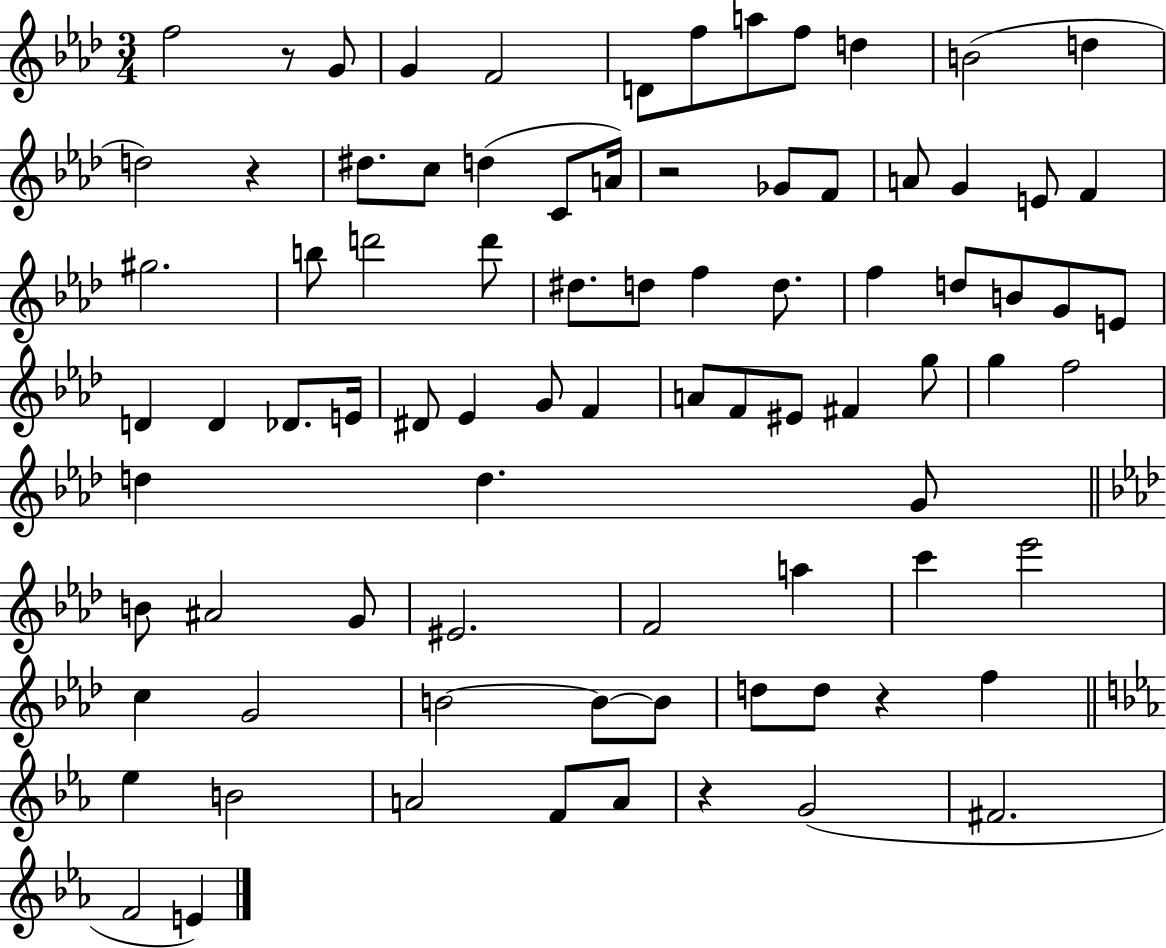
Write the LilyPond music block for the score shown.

{
  \clef treble
  \numericTimeSignature
  \time 3/4
  \key aes \major
  f''2 r8 g'8 | g'4 f'2 | d'8 f''8 a''8 f''8 d''4 | b'2( d''4 | \break d''2) r4 | dis''8. c''8 d''4( c'8 a'16) | r2 ges'8 f'8 | a'8 g'4 e'8 f'4 | \break gis''2. | b''8 d'''2 d'''8 | dis''8. d''8 f''4 d''8. | f''4 d''8 b'8 g'8 e'8 | \break d'4 d'4 des'8. e'16 | dis'8 ees'4 g'8 f'4 | a'8 f'8 eis'8 fis'4 g''8 | g''4 f''2 | \break d''4 d''4. g'8 | \bar "||" \break \key f \minor b'8 ais'2 g'8 | eis'2. | f'2 a''4 | c'''4 ees'''2 | \break c''4 g'2 | b'2~ b'8~ b'8 | d''8 d''8 r4 f''4 | \bar "||" \break \key ees \major ees''4 b'2 | a'2 f'8 a'8 | r4 g'2( | fis'2. | \break f'2 e'4) | \bar "|."
}